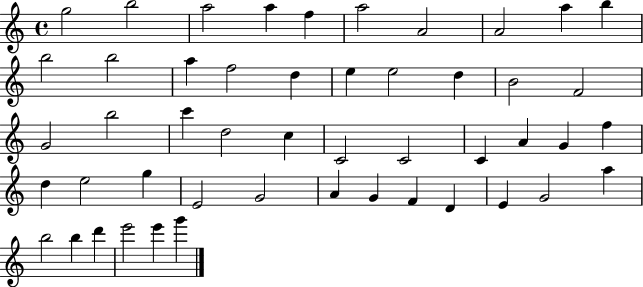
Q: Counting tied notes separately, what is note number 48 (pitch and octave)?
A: E6